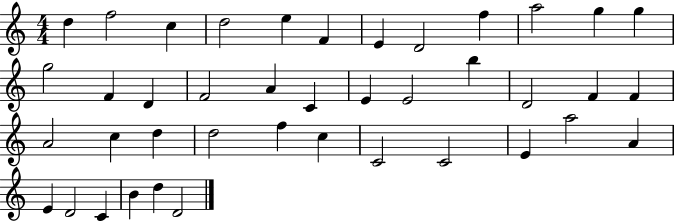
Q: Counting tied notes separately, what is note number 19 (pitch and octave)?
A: E4